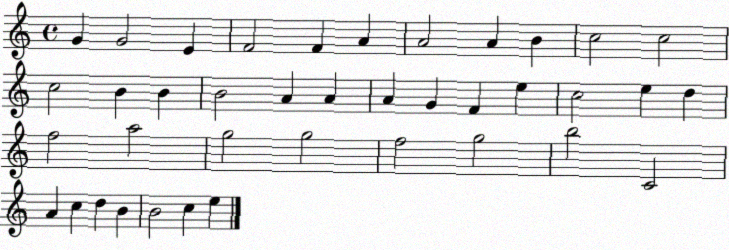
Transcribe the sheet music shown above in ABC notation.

X:1
T:
M:C
L:1/8
K:C
G2 G4 E2 | F4 F2 A2 | A4 A2 B2 | c4 c4 |
c4 B2 B2 | B4 A2 A2 | A2 G2 F2 e2 | c4 e2 d2 |
f4 a4 | g4 g4 | f4 g4 | b4 C4 |
A2 c2 d2 B2 | B4 c2 e2 |]